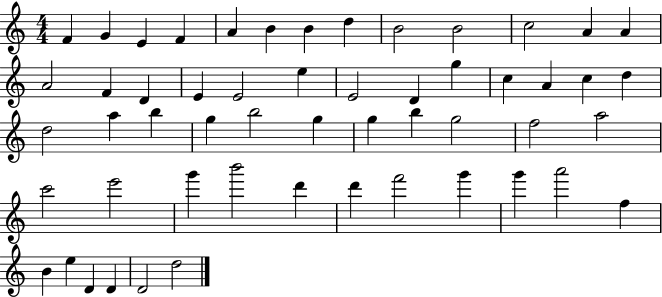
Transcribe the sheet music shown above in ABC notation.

X:1
T:
M:4/4
L:1/8
K:C
F2 G2 E2 F2 | A2 B2 B2 d2 | B4 B4 | c4 A2 A2 |
A4 F2 D2 | E2 E4 e2 | E4 D2 g2 | c2 A2 c2 d2 |
d4 a2 b2 | g2 b4 g2 | g2 b2 g4 | f4 a4 |
c'4 e'4 | g'2 b'4 d'2 | d'2 f'4 g'2 | g'2 a'4 f2 |
B2 e2 D2 D2 | D4 d4 |]